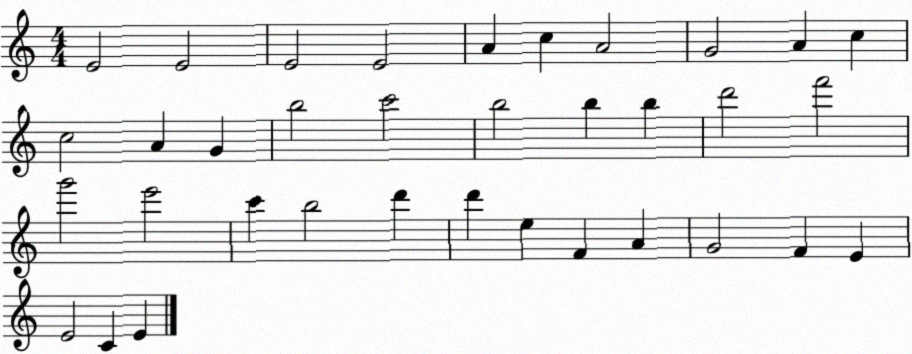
X:1
T:
M:4/4
L:1/8
K:C
E4 E4 | E4 E4 | A2 c2 A4 | G4 A2 c2 |
c4 A2 G2 | b4 c'4 | b4 b2 b2 | d'4 f'4 |
g'4 e'4 | c'2 b4 d'2 | d'2 e2 F2 A2 | G4 F2 E2 |
E4 C2 E2 |]